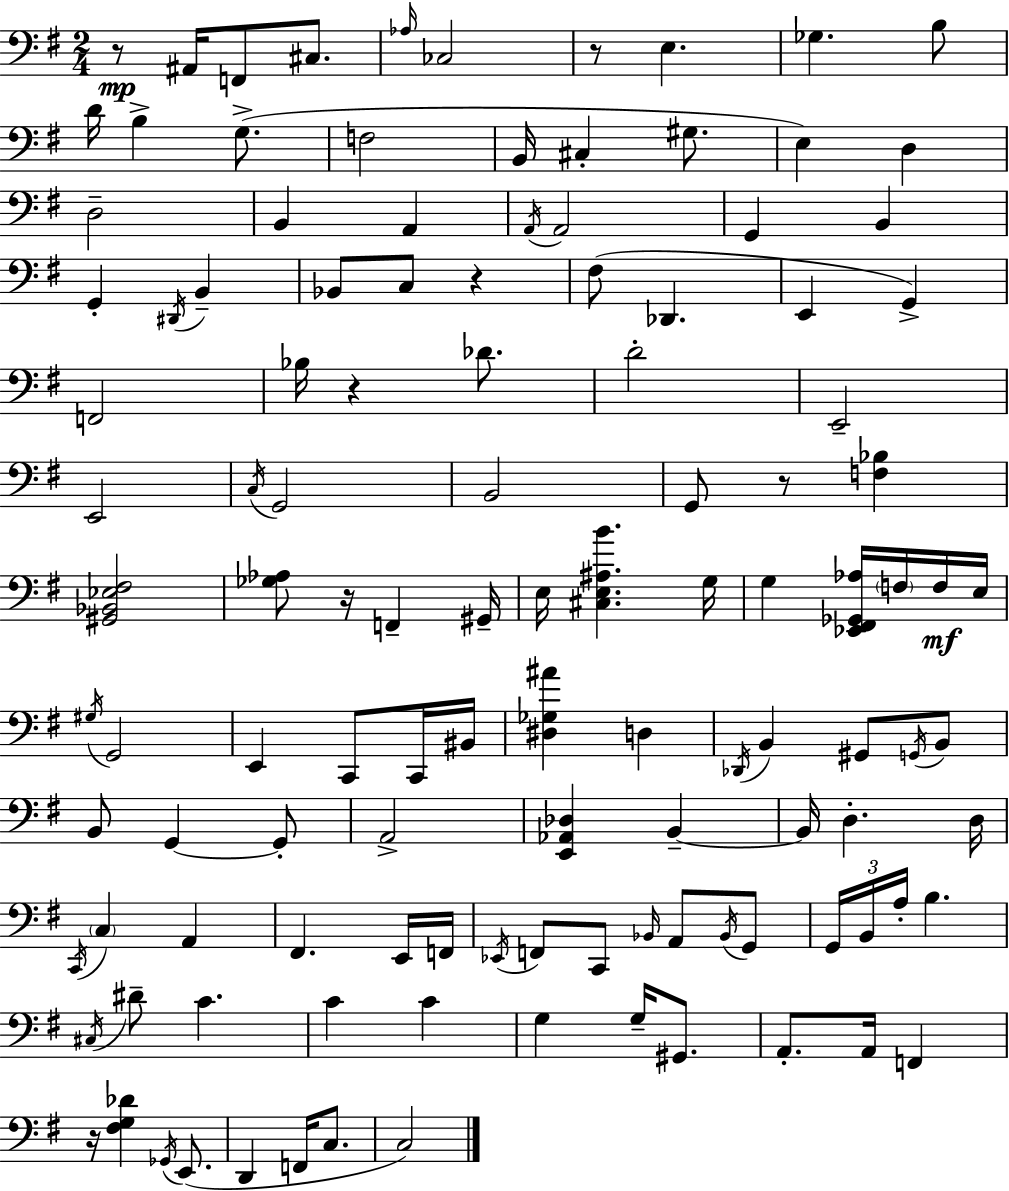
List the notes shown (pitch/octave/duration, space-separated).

R/e A#2/s F2/e C#3/e. {Ab3/s} Cb3/h R/e E3/q. Gb3/q. B3/e D4/s B3/q G3/e. F3/h B2/s C#3/q G#3/e. E3/q D3/q D3/h B2/q A2/q {A2/s} A2/h G2/q B2/q G2/q {D#2/s} B2/q Bb2/e C3/e R/q F#3/e Db2/q. E2/q G2/q F2/h Bb3/s R/q Db4/e. D4/h E2/h E2/h {C3/s} G2/h B2/h G2/e R/e [F3,Bb3]/q [G#2,Bb2,Eb3,F#3]/h [Gb3,Ab3]/e R/s F2/q G#2/s E3/s [C#3,E3,A#3,B4]/q. G3/s G3/q [Eb2,F#2,Gb2,Ab3]/s F3/s F3/s E3/s {G#3/s} G2/h E2/q C2/e C2/s B#2/s [D#3,Gb3,A#4]/q D3/q {Db2/s} B2/q G#2/e {G2/s} B2/e B2/e G2/q G2/e A2/h [E2,Ab2,Db3]/q B2/q B2/s D3/q. D3/s {C2/s} C3/q A2/q F#2/q. E2/s F2/s {Eb2/s} F2/e C2/e {Bb2/s} A2/e {Bb2/s} G2/e 3(G2/s B2/s A3/s) B3/q. {C#3/s} D#4/e C4/q. C4/q C4/q G3/q G3/s G#2/e. A2/e. A2/s F2/q R/s [F#3,G3,Db4]/q {Gb2/s} E2/e. D2/q F2/s C3/e. C3/h